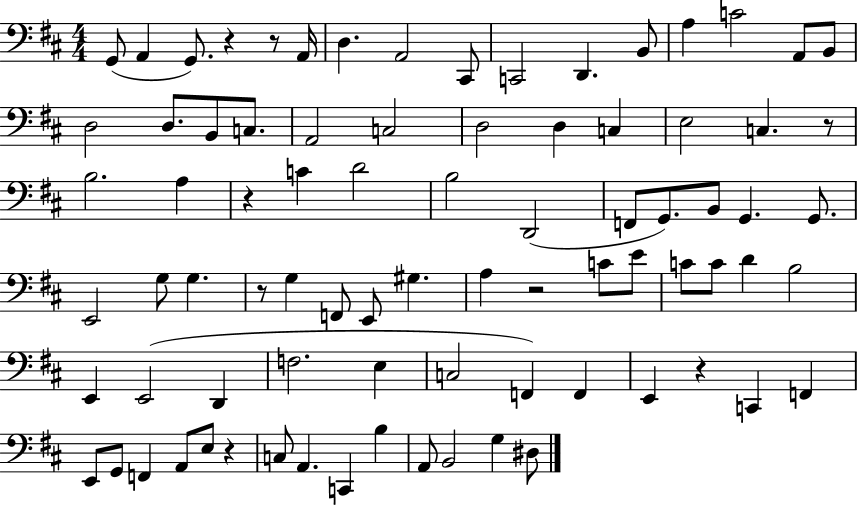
X:1
T:
M:4/4
L:1/8
K:D clef=bass
(G,, A,,2 G,,3/2) z2 z A,,/2 | D,3 A,,4 C,, | =C,,4 D,,3 B,, | A,2 =C4 A,, B,, |
D,4 D,3/2 B,, =C,3/2 | A,,4 =C,4 | D,4 D,2 =C,2 | E,4 =C,3 z |
B,6 A,2 | z2 =C2 D4 | B,4 (D,,4 | =F,, G,,3/2) B,, G,,3 G,,3/2 |
E,,4 G, G,3 | z G,2 =F,, E,, ^G,3 | A,2 z4 =C E | =C =C D2 B,4 |
E,,2 (E,,4 D,,2 | =F,6 E,2 | =C,4 =F,,2) =F,,2 | E,,2 z2 =C,,2 =F,,2 |
E,, G,, =F,,2 A,, E, z2 | =C, A,,3 =C,,2 B,2 | A,, B,,4 G,2 ^D, |]